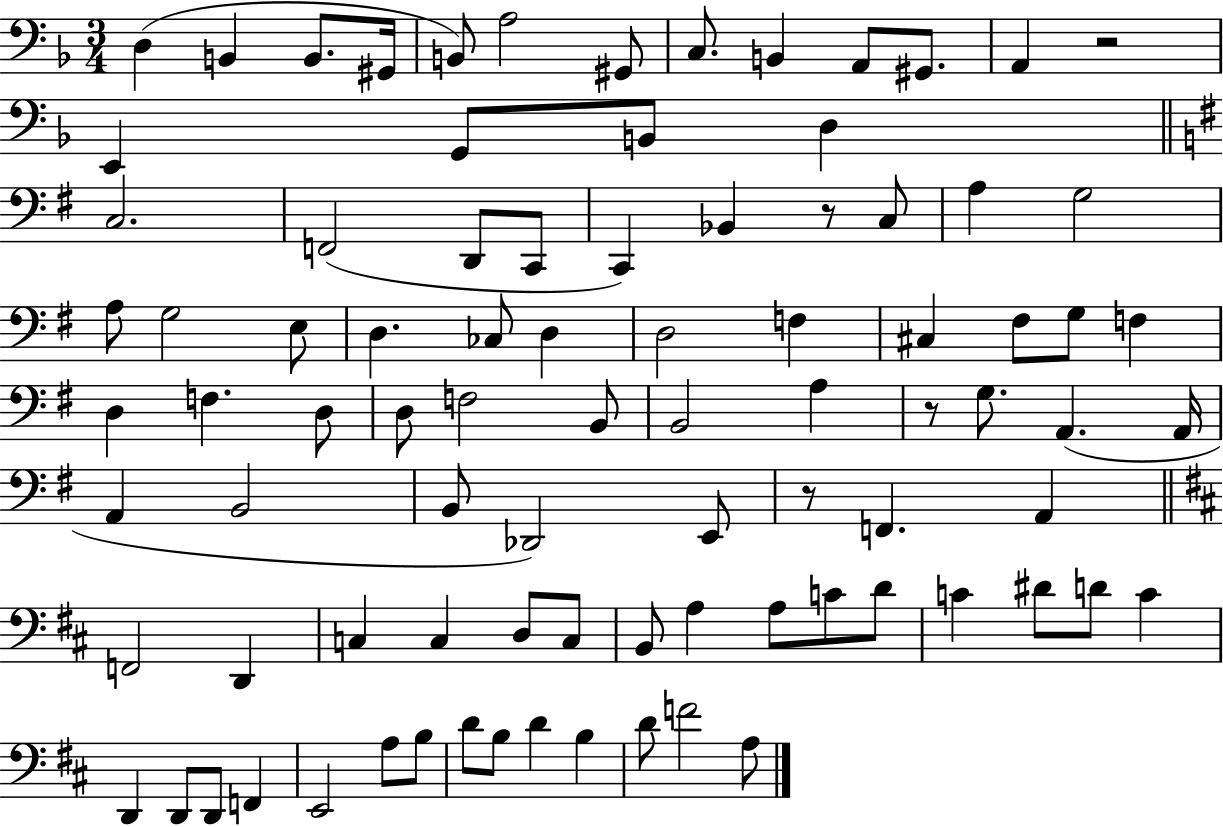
{
  \clef bass
  \numericTimeSignature
  \time 3/4
  \key f \major
  d4( b,4 b,8. gis,16 | b,8) a2 gis,8 | c8. b,4 a,8 gis,8. | a,4 r2 | \break e,4 g,8 b,8 d4 | \bar "||" \break \key e \minor c2. | f,2( d,8 c,8 | c,4) bes,4 r8 c8 | a4 g2 | \break a8 g2 e8 | d4. ces8 d4 | d2 f4 | cis4 fis8 g8 f4 | \break d4 f4. d8 | d8 f2 b,8 | b,2 a4 | r8 g8. a,4.( a,16 | \break a,4 b,2 | b,8 des,2) e,8 | r8 f,4. a,4 | \bar "||" \break \key d \major f,2 d,4 | c4 c4 d8 c8 | b,8 a4 a8 c'8 d'8 | c'4 dis'8 d'8 c'4 | \break d,4 d,8 d,8 f,4 | e,2 a8 b8 | d'8 b8 d'4 b4 | d'8 f'2 a8 | \break \bar "|."
}